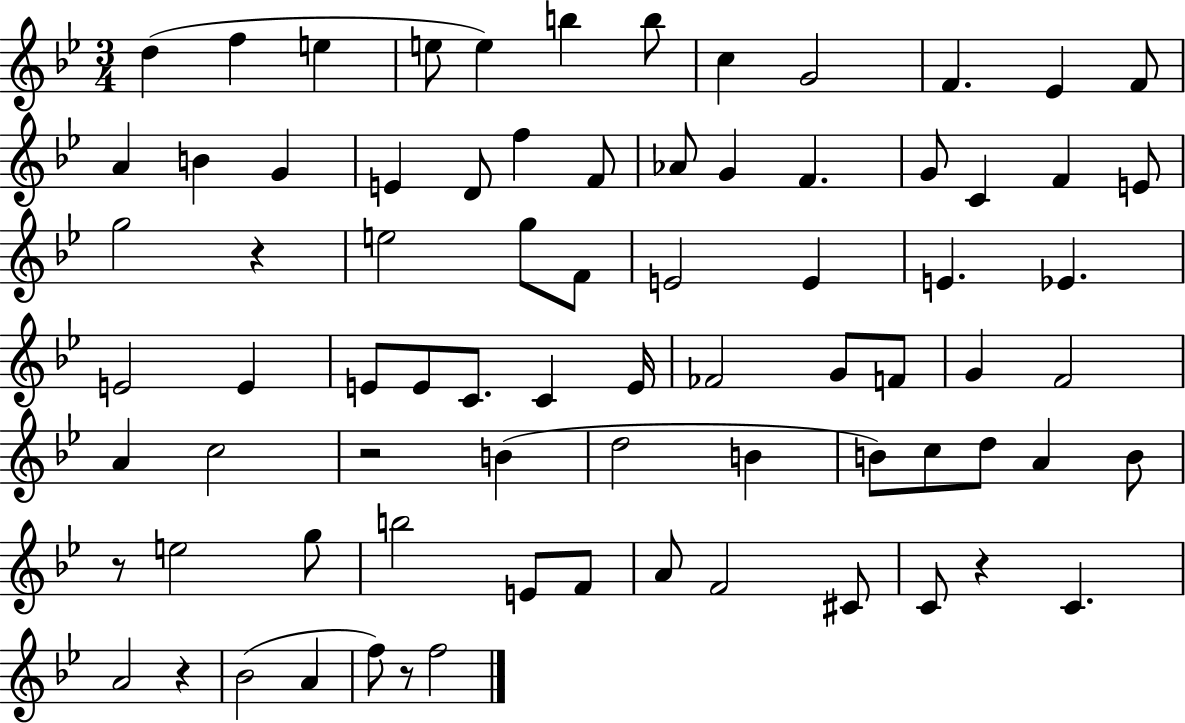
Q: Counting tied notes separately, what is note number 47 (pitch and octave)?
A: A4